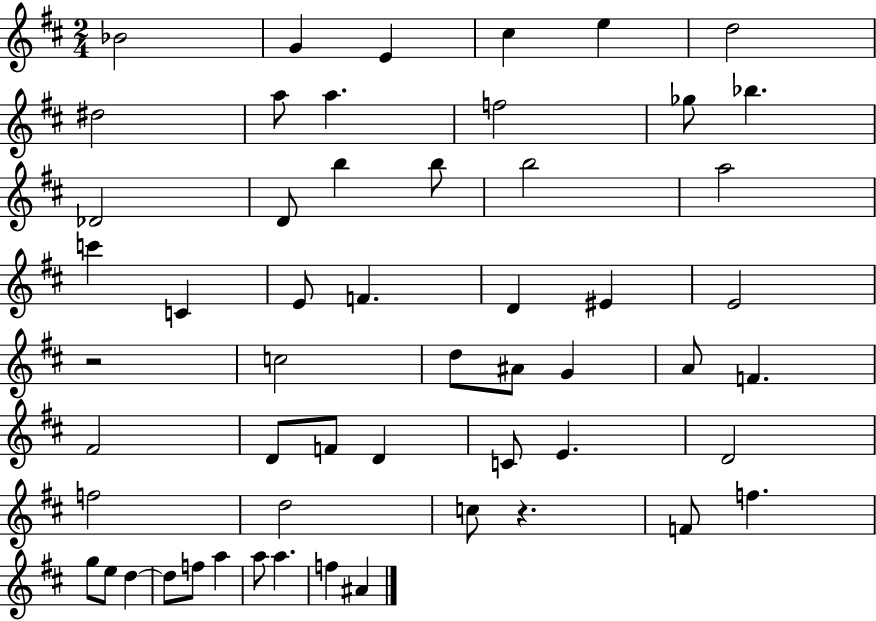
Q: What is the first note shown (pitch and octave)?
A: Bb4